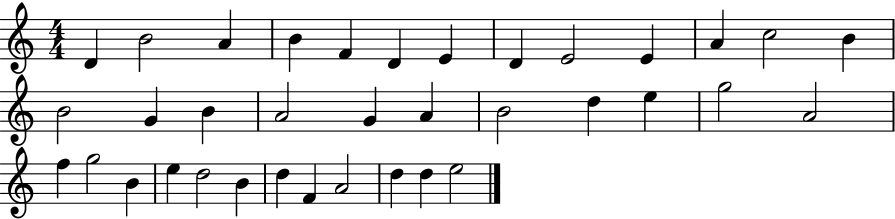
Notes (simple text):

D4/q B4/h A4/q B4/q F4/q D4/q E4/q D4/q E4/h E4/q A4/q C5/h B4/q B4/h G4/q B4/q A4/h G4/q A4/q B4/h D5/q E5/q G5/h A4/h F5/q G5/h B4/q E5/q D5/h B4/q D5/q F4/q A4/h D5/q D5/q E5/h